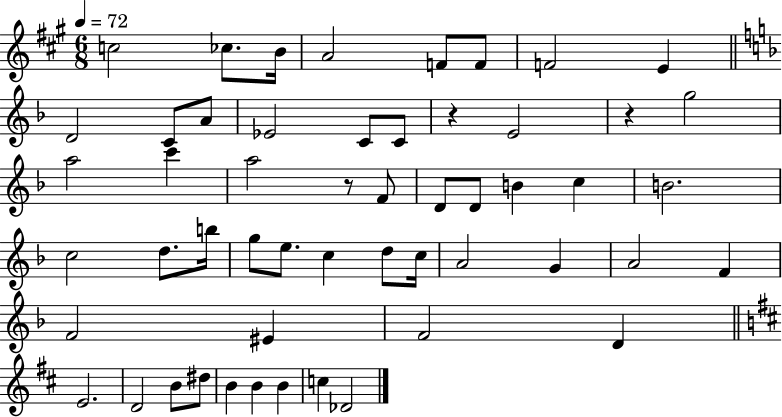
X:1
T:
M:6/8
L:1/8
Q:1/4=72
K:A
=c4 _c3/2 B/2 | A4 =F =F | =F4 E2 ||
K:F
D4 C A | _E4 C C | z2 E4 | z2 g4 |
a4 c'2 | a4 z F | D D =B2 c2 | =B6 |
c4 d3/2 =b/2 | g e3/2 c2 d c/2 | A4 G2 | A4 F2 |
F4 ^E2 | F4 D2 ||
K:D
E6 | D4 B ^d | B2 B2 B2 | =c2 _D4 |]